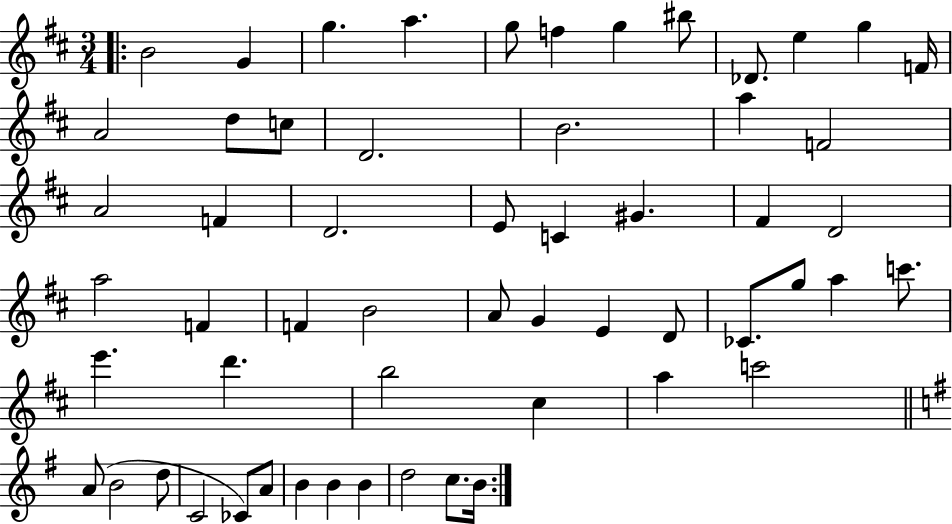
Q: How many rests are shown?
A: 0